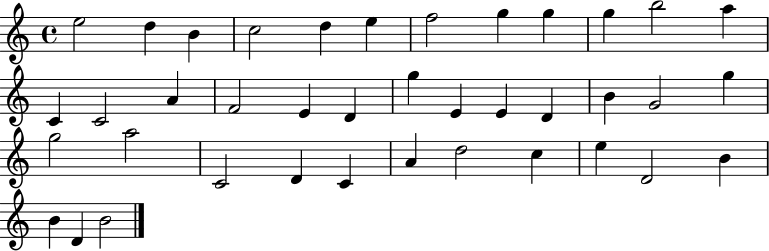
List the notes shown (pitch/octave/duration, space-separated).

E5/h D5/q B4/q C5/h D5/q E5/q F5/h G5/q G5/q G5/q B5/h A5/q C4/q C4/h A4/q F4/h E4/q D4/q G5/q E4/q E4/q D4/q B4/q G4/h G5/q G5/h A5/h C4/h D4/q C4/q A4/q D5/h C5/q E5/q D4/h B4/q B4/q D4/q B4/h